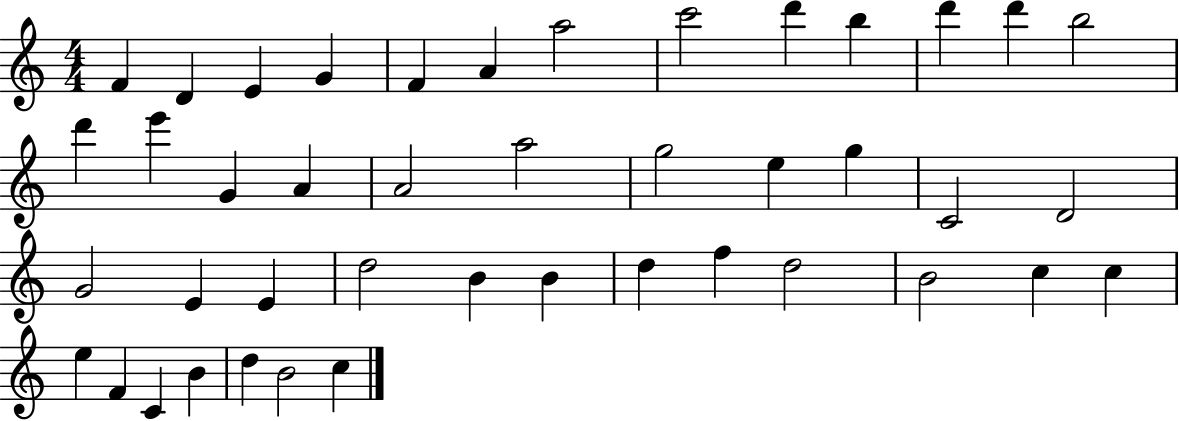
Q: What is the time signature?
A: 4/4